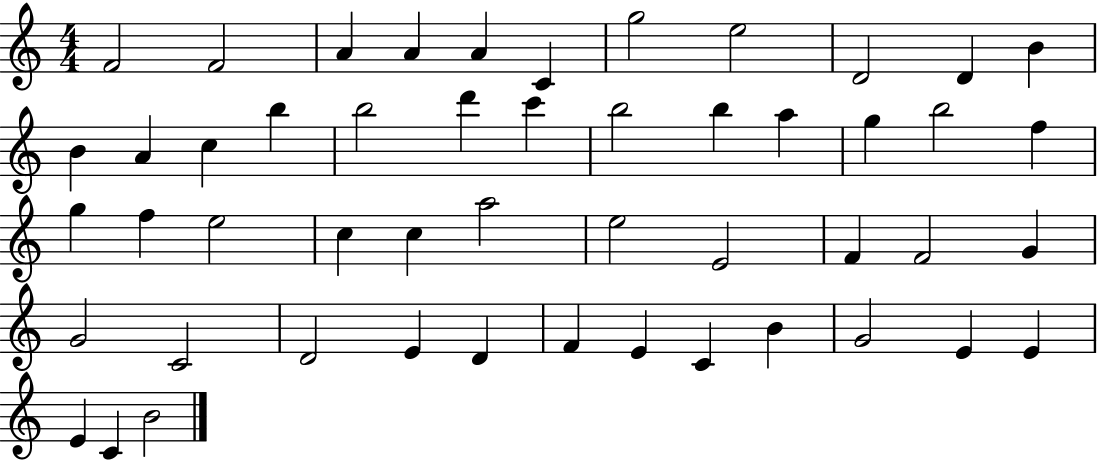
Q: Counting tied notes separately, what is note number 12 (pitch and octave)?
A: B4